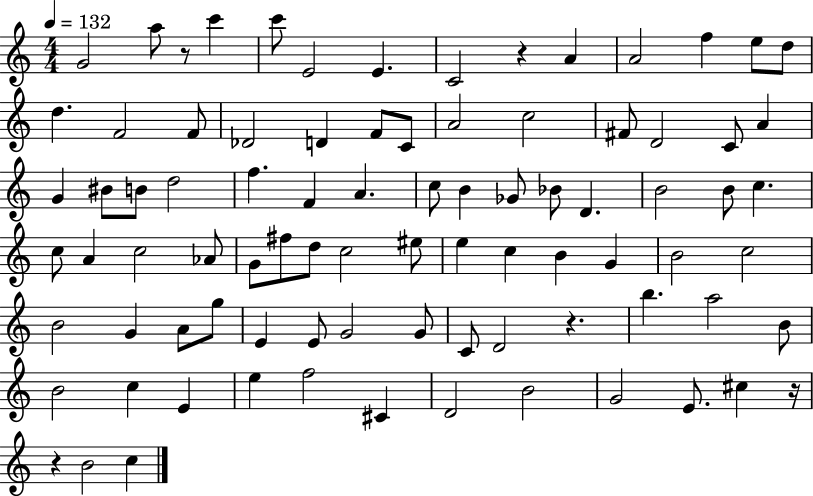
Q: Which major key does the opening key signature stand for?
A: C major